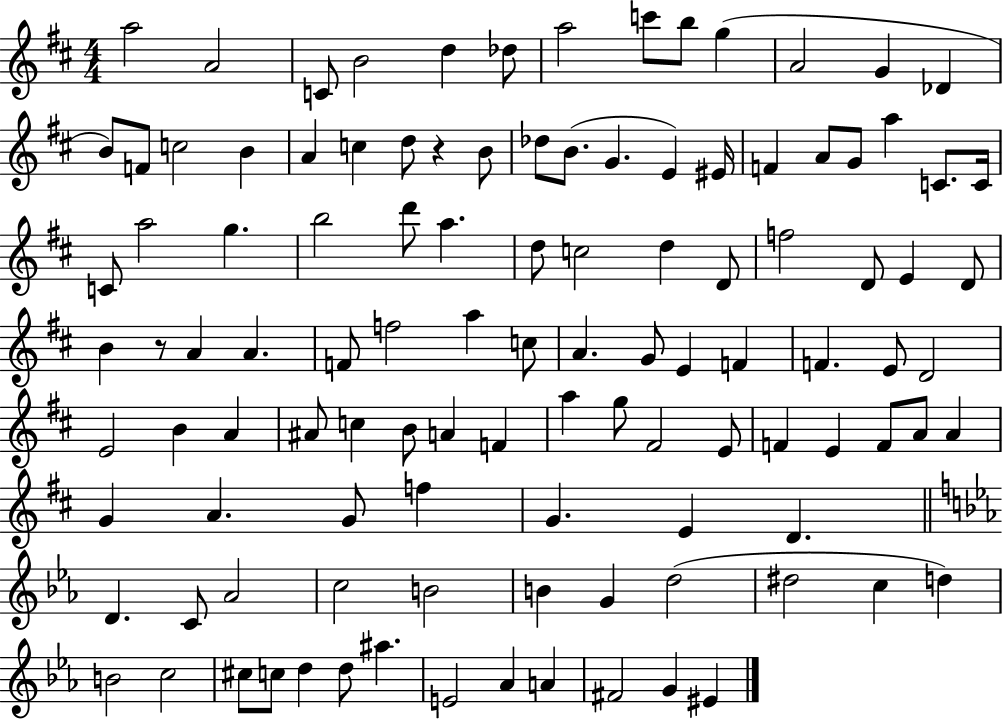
{
  \clef treble
  \numericTimeSignature
  \time 4/4
  \key d \major
  a''2 a'2 | c'8 b'2 d''4 des''8 | a''2 c'''8 b''8 g''4( | a'2 g'4 des'4 | \break b'8) f'8 c''2 b'4 | a'4 c''4 d''8 r4 b'8 | des''8 b'8.( g'4. e'4) eis'16 | f'4 a'8 g'8 a''4 c'8. c'16 | \break c'8 a''2 g''4. | b''2 d'''8 a''4. | d''8 c''2 d''4 d'8 | f''2 d'8 e'4 d'8 | \break b'4 r8 a'4 a'4. | f'8 f''2 a''4 c''8 | a'4. g'8 e'4 f'4 | f'4. e'8 d'2 | \break e'2 b'4 a'4 | ais'8 c''4 b'8 a'4 f'4 | a''4 g''8 fis'2 e'8 | f'4 e'4 f'8 a'8 a'4 | \break g'4 a'4. g'8 f''4 | g'4. e'4 d'4. | \bar "||" \break \key ees \major d'4. c'8 aes'2 | c''2 b'2 | b'4 g'4 d''2( | dis''2 c''4 d''4) | \break b'2 c''2 | cis''8 c''8 d''4 d''8 ais''4. | e'2 aes'4 a'4 | fis'2 g'4 eis'4 | \break \bar "|."
}